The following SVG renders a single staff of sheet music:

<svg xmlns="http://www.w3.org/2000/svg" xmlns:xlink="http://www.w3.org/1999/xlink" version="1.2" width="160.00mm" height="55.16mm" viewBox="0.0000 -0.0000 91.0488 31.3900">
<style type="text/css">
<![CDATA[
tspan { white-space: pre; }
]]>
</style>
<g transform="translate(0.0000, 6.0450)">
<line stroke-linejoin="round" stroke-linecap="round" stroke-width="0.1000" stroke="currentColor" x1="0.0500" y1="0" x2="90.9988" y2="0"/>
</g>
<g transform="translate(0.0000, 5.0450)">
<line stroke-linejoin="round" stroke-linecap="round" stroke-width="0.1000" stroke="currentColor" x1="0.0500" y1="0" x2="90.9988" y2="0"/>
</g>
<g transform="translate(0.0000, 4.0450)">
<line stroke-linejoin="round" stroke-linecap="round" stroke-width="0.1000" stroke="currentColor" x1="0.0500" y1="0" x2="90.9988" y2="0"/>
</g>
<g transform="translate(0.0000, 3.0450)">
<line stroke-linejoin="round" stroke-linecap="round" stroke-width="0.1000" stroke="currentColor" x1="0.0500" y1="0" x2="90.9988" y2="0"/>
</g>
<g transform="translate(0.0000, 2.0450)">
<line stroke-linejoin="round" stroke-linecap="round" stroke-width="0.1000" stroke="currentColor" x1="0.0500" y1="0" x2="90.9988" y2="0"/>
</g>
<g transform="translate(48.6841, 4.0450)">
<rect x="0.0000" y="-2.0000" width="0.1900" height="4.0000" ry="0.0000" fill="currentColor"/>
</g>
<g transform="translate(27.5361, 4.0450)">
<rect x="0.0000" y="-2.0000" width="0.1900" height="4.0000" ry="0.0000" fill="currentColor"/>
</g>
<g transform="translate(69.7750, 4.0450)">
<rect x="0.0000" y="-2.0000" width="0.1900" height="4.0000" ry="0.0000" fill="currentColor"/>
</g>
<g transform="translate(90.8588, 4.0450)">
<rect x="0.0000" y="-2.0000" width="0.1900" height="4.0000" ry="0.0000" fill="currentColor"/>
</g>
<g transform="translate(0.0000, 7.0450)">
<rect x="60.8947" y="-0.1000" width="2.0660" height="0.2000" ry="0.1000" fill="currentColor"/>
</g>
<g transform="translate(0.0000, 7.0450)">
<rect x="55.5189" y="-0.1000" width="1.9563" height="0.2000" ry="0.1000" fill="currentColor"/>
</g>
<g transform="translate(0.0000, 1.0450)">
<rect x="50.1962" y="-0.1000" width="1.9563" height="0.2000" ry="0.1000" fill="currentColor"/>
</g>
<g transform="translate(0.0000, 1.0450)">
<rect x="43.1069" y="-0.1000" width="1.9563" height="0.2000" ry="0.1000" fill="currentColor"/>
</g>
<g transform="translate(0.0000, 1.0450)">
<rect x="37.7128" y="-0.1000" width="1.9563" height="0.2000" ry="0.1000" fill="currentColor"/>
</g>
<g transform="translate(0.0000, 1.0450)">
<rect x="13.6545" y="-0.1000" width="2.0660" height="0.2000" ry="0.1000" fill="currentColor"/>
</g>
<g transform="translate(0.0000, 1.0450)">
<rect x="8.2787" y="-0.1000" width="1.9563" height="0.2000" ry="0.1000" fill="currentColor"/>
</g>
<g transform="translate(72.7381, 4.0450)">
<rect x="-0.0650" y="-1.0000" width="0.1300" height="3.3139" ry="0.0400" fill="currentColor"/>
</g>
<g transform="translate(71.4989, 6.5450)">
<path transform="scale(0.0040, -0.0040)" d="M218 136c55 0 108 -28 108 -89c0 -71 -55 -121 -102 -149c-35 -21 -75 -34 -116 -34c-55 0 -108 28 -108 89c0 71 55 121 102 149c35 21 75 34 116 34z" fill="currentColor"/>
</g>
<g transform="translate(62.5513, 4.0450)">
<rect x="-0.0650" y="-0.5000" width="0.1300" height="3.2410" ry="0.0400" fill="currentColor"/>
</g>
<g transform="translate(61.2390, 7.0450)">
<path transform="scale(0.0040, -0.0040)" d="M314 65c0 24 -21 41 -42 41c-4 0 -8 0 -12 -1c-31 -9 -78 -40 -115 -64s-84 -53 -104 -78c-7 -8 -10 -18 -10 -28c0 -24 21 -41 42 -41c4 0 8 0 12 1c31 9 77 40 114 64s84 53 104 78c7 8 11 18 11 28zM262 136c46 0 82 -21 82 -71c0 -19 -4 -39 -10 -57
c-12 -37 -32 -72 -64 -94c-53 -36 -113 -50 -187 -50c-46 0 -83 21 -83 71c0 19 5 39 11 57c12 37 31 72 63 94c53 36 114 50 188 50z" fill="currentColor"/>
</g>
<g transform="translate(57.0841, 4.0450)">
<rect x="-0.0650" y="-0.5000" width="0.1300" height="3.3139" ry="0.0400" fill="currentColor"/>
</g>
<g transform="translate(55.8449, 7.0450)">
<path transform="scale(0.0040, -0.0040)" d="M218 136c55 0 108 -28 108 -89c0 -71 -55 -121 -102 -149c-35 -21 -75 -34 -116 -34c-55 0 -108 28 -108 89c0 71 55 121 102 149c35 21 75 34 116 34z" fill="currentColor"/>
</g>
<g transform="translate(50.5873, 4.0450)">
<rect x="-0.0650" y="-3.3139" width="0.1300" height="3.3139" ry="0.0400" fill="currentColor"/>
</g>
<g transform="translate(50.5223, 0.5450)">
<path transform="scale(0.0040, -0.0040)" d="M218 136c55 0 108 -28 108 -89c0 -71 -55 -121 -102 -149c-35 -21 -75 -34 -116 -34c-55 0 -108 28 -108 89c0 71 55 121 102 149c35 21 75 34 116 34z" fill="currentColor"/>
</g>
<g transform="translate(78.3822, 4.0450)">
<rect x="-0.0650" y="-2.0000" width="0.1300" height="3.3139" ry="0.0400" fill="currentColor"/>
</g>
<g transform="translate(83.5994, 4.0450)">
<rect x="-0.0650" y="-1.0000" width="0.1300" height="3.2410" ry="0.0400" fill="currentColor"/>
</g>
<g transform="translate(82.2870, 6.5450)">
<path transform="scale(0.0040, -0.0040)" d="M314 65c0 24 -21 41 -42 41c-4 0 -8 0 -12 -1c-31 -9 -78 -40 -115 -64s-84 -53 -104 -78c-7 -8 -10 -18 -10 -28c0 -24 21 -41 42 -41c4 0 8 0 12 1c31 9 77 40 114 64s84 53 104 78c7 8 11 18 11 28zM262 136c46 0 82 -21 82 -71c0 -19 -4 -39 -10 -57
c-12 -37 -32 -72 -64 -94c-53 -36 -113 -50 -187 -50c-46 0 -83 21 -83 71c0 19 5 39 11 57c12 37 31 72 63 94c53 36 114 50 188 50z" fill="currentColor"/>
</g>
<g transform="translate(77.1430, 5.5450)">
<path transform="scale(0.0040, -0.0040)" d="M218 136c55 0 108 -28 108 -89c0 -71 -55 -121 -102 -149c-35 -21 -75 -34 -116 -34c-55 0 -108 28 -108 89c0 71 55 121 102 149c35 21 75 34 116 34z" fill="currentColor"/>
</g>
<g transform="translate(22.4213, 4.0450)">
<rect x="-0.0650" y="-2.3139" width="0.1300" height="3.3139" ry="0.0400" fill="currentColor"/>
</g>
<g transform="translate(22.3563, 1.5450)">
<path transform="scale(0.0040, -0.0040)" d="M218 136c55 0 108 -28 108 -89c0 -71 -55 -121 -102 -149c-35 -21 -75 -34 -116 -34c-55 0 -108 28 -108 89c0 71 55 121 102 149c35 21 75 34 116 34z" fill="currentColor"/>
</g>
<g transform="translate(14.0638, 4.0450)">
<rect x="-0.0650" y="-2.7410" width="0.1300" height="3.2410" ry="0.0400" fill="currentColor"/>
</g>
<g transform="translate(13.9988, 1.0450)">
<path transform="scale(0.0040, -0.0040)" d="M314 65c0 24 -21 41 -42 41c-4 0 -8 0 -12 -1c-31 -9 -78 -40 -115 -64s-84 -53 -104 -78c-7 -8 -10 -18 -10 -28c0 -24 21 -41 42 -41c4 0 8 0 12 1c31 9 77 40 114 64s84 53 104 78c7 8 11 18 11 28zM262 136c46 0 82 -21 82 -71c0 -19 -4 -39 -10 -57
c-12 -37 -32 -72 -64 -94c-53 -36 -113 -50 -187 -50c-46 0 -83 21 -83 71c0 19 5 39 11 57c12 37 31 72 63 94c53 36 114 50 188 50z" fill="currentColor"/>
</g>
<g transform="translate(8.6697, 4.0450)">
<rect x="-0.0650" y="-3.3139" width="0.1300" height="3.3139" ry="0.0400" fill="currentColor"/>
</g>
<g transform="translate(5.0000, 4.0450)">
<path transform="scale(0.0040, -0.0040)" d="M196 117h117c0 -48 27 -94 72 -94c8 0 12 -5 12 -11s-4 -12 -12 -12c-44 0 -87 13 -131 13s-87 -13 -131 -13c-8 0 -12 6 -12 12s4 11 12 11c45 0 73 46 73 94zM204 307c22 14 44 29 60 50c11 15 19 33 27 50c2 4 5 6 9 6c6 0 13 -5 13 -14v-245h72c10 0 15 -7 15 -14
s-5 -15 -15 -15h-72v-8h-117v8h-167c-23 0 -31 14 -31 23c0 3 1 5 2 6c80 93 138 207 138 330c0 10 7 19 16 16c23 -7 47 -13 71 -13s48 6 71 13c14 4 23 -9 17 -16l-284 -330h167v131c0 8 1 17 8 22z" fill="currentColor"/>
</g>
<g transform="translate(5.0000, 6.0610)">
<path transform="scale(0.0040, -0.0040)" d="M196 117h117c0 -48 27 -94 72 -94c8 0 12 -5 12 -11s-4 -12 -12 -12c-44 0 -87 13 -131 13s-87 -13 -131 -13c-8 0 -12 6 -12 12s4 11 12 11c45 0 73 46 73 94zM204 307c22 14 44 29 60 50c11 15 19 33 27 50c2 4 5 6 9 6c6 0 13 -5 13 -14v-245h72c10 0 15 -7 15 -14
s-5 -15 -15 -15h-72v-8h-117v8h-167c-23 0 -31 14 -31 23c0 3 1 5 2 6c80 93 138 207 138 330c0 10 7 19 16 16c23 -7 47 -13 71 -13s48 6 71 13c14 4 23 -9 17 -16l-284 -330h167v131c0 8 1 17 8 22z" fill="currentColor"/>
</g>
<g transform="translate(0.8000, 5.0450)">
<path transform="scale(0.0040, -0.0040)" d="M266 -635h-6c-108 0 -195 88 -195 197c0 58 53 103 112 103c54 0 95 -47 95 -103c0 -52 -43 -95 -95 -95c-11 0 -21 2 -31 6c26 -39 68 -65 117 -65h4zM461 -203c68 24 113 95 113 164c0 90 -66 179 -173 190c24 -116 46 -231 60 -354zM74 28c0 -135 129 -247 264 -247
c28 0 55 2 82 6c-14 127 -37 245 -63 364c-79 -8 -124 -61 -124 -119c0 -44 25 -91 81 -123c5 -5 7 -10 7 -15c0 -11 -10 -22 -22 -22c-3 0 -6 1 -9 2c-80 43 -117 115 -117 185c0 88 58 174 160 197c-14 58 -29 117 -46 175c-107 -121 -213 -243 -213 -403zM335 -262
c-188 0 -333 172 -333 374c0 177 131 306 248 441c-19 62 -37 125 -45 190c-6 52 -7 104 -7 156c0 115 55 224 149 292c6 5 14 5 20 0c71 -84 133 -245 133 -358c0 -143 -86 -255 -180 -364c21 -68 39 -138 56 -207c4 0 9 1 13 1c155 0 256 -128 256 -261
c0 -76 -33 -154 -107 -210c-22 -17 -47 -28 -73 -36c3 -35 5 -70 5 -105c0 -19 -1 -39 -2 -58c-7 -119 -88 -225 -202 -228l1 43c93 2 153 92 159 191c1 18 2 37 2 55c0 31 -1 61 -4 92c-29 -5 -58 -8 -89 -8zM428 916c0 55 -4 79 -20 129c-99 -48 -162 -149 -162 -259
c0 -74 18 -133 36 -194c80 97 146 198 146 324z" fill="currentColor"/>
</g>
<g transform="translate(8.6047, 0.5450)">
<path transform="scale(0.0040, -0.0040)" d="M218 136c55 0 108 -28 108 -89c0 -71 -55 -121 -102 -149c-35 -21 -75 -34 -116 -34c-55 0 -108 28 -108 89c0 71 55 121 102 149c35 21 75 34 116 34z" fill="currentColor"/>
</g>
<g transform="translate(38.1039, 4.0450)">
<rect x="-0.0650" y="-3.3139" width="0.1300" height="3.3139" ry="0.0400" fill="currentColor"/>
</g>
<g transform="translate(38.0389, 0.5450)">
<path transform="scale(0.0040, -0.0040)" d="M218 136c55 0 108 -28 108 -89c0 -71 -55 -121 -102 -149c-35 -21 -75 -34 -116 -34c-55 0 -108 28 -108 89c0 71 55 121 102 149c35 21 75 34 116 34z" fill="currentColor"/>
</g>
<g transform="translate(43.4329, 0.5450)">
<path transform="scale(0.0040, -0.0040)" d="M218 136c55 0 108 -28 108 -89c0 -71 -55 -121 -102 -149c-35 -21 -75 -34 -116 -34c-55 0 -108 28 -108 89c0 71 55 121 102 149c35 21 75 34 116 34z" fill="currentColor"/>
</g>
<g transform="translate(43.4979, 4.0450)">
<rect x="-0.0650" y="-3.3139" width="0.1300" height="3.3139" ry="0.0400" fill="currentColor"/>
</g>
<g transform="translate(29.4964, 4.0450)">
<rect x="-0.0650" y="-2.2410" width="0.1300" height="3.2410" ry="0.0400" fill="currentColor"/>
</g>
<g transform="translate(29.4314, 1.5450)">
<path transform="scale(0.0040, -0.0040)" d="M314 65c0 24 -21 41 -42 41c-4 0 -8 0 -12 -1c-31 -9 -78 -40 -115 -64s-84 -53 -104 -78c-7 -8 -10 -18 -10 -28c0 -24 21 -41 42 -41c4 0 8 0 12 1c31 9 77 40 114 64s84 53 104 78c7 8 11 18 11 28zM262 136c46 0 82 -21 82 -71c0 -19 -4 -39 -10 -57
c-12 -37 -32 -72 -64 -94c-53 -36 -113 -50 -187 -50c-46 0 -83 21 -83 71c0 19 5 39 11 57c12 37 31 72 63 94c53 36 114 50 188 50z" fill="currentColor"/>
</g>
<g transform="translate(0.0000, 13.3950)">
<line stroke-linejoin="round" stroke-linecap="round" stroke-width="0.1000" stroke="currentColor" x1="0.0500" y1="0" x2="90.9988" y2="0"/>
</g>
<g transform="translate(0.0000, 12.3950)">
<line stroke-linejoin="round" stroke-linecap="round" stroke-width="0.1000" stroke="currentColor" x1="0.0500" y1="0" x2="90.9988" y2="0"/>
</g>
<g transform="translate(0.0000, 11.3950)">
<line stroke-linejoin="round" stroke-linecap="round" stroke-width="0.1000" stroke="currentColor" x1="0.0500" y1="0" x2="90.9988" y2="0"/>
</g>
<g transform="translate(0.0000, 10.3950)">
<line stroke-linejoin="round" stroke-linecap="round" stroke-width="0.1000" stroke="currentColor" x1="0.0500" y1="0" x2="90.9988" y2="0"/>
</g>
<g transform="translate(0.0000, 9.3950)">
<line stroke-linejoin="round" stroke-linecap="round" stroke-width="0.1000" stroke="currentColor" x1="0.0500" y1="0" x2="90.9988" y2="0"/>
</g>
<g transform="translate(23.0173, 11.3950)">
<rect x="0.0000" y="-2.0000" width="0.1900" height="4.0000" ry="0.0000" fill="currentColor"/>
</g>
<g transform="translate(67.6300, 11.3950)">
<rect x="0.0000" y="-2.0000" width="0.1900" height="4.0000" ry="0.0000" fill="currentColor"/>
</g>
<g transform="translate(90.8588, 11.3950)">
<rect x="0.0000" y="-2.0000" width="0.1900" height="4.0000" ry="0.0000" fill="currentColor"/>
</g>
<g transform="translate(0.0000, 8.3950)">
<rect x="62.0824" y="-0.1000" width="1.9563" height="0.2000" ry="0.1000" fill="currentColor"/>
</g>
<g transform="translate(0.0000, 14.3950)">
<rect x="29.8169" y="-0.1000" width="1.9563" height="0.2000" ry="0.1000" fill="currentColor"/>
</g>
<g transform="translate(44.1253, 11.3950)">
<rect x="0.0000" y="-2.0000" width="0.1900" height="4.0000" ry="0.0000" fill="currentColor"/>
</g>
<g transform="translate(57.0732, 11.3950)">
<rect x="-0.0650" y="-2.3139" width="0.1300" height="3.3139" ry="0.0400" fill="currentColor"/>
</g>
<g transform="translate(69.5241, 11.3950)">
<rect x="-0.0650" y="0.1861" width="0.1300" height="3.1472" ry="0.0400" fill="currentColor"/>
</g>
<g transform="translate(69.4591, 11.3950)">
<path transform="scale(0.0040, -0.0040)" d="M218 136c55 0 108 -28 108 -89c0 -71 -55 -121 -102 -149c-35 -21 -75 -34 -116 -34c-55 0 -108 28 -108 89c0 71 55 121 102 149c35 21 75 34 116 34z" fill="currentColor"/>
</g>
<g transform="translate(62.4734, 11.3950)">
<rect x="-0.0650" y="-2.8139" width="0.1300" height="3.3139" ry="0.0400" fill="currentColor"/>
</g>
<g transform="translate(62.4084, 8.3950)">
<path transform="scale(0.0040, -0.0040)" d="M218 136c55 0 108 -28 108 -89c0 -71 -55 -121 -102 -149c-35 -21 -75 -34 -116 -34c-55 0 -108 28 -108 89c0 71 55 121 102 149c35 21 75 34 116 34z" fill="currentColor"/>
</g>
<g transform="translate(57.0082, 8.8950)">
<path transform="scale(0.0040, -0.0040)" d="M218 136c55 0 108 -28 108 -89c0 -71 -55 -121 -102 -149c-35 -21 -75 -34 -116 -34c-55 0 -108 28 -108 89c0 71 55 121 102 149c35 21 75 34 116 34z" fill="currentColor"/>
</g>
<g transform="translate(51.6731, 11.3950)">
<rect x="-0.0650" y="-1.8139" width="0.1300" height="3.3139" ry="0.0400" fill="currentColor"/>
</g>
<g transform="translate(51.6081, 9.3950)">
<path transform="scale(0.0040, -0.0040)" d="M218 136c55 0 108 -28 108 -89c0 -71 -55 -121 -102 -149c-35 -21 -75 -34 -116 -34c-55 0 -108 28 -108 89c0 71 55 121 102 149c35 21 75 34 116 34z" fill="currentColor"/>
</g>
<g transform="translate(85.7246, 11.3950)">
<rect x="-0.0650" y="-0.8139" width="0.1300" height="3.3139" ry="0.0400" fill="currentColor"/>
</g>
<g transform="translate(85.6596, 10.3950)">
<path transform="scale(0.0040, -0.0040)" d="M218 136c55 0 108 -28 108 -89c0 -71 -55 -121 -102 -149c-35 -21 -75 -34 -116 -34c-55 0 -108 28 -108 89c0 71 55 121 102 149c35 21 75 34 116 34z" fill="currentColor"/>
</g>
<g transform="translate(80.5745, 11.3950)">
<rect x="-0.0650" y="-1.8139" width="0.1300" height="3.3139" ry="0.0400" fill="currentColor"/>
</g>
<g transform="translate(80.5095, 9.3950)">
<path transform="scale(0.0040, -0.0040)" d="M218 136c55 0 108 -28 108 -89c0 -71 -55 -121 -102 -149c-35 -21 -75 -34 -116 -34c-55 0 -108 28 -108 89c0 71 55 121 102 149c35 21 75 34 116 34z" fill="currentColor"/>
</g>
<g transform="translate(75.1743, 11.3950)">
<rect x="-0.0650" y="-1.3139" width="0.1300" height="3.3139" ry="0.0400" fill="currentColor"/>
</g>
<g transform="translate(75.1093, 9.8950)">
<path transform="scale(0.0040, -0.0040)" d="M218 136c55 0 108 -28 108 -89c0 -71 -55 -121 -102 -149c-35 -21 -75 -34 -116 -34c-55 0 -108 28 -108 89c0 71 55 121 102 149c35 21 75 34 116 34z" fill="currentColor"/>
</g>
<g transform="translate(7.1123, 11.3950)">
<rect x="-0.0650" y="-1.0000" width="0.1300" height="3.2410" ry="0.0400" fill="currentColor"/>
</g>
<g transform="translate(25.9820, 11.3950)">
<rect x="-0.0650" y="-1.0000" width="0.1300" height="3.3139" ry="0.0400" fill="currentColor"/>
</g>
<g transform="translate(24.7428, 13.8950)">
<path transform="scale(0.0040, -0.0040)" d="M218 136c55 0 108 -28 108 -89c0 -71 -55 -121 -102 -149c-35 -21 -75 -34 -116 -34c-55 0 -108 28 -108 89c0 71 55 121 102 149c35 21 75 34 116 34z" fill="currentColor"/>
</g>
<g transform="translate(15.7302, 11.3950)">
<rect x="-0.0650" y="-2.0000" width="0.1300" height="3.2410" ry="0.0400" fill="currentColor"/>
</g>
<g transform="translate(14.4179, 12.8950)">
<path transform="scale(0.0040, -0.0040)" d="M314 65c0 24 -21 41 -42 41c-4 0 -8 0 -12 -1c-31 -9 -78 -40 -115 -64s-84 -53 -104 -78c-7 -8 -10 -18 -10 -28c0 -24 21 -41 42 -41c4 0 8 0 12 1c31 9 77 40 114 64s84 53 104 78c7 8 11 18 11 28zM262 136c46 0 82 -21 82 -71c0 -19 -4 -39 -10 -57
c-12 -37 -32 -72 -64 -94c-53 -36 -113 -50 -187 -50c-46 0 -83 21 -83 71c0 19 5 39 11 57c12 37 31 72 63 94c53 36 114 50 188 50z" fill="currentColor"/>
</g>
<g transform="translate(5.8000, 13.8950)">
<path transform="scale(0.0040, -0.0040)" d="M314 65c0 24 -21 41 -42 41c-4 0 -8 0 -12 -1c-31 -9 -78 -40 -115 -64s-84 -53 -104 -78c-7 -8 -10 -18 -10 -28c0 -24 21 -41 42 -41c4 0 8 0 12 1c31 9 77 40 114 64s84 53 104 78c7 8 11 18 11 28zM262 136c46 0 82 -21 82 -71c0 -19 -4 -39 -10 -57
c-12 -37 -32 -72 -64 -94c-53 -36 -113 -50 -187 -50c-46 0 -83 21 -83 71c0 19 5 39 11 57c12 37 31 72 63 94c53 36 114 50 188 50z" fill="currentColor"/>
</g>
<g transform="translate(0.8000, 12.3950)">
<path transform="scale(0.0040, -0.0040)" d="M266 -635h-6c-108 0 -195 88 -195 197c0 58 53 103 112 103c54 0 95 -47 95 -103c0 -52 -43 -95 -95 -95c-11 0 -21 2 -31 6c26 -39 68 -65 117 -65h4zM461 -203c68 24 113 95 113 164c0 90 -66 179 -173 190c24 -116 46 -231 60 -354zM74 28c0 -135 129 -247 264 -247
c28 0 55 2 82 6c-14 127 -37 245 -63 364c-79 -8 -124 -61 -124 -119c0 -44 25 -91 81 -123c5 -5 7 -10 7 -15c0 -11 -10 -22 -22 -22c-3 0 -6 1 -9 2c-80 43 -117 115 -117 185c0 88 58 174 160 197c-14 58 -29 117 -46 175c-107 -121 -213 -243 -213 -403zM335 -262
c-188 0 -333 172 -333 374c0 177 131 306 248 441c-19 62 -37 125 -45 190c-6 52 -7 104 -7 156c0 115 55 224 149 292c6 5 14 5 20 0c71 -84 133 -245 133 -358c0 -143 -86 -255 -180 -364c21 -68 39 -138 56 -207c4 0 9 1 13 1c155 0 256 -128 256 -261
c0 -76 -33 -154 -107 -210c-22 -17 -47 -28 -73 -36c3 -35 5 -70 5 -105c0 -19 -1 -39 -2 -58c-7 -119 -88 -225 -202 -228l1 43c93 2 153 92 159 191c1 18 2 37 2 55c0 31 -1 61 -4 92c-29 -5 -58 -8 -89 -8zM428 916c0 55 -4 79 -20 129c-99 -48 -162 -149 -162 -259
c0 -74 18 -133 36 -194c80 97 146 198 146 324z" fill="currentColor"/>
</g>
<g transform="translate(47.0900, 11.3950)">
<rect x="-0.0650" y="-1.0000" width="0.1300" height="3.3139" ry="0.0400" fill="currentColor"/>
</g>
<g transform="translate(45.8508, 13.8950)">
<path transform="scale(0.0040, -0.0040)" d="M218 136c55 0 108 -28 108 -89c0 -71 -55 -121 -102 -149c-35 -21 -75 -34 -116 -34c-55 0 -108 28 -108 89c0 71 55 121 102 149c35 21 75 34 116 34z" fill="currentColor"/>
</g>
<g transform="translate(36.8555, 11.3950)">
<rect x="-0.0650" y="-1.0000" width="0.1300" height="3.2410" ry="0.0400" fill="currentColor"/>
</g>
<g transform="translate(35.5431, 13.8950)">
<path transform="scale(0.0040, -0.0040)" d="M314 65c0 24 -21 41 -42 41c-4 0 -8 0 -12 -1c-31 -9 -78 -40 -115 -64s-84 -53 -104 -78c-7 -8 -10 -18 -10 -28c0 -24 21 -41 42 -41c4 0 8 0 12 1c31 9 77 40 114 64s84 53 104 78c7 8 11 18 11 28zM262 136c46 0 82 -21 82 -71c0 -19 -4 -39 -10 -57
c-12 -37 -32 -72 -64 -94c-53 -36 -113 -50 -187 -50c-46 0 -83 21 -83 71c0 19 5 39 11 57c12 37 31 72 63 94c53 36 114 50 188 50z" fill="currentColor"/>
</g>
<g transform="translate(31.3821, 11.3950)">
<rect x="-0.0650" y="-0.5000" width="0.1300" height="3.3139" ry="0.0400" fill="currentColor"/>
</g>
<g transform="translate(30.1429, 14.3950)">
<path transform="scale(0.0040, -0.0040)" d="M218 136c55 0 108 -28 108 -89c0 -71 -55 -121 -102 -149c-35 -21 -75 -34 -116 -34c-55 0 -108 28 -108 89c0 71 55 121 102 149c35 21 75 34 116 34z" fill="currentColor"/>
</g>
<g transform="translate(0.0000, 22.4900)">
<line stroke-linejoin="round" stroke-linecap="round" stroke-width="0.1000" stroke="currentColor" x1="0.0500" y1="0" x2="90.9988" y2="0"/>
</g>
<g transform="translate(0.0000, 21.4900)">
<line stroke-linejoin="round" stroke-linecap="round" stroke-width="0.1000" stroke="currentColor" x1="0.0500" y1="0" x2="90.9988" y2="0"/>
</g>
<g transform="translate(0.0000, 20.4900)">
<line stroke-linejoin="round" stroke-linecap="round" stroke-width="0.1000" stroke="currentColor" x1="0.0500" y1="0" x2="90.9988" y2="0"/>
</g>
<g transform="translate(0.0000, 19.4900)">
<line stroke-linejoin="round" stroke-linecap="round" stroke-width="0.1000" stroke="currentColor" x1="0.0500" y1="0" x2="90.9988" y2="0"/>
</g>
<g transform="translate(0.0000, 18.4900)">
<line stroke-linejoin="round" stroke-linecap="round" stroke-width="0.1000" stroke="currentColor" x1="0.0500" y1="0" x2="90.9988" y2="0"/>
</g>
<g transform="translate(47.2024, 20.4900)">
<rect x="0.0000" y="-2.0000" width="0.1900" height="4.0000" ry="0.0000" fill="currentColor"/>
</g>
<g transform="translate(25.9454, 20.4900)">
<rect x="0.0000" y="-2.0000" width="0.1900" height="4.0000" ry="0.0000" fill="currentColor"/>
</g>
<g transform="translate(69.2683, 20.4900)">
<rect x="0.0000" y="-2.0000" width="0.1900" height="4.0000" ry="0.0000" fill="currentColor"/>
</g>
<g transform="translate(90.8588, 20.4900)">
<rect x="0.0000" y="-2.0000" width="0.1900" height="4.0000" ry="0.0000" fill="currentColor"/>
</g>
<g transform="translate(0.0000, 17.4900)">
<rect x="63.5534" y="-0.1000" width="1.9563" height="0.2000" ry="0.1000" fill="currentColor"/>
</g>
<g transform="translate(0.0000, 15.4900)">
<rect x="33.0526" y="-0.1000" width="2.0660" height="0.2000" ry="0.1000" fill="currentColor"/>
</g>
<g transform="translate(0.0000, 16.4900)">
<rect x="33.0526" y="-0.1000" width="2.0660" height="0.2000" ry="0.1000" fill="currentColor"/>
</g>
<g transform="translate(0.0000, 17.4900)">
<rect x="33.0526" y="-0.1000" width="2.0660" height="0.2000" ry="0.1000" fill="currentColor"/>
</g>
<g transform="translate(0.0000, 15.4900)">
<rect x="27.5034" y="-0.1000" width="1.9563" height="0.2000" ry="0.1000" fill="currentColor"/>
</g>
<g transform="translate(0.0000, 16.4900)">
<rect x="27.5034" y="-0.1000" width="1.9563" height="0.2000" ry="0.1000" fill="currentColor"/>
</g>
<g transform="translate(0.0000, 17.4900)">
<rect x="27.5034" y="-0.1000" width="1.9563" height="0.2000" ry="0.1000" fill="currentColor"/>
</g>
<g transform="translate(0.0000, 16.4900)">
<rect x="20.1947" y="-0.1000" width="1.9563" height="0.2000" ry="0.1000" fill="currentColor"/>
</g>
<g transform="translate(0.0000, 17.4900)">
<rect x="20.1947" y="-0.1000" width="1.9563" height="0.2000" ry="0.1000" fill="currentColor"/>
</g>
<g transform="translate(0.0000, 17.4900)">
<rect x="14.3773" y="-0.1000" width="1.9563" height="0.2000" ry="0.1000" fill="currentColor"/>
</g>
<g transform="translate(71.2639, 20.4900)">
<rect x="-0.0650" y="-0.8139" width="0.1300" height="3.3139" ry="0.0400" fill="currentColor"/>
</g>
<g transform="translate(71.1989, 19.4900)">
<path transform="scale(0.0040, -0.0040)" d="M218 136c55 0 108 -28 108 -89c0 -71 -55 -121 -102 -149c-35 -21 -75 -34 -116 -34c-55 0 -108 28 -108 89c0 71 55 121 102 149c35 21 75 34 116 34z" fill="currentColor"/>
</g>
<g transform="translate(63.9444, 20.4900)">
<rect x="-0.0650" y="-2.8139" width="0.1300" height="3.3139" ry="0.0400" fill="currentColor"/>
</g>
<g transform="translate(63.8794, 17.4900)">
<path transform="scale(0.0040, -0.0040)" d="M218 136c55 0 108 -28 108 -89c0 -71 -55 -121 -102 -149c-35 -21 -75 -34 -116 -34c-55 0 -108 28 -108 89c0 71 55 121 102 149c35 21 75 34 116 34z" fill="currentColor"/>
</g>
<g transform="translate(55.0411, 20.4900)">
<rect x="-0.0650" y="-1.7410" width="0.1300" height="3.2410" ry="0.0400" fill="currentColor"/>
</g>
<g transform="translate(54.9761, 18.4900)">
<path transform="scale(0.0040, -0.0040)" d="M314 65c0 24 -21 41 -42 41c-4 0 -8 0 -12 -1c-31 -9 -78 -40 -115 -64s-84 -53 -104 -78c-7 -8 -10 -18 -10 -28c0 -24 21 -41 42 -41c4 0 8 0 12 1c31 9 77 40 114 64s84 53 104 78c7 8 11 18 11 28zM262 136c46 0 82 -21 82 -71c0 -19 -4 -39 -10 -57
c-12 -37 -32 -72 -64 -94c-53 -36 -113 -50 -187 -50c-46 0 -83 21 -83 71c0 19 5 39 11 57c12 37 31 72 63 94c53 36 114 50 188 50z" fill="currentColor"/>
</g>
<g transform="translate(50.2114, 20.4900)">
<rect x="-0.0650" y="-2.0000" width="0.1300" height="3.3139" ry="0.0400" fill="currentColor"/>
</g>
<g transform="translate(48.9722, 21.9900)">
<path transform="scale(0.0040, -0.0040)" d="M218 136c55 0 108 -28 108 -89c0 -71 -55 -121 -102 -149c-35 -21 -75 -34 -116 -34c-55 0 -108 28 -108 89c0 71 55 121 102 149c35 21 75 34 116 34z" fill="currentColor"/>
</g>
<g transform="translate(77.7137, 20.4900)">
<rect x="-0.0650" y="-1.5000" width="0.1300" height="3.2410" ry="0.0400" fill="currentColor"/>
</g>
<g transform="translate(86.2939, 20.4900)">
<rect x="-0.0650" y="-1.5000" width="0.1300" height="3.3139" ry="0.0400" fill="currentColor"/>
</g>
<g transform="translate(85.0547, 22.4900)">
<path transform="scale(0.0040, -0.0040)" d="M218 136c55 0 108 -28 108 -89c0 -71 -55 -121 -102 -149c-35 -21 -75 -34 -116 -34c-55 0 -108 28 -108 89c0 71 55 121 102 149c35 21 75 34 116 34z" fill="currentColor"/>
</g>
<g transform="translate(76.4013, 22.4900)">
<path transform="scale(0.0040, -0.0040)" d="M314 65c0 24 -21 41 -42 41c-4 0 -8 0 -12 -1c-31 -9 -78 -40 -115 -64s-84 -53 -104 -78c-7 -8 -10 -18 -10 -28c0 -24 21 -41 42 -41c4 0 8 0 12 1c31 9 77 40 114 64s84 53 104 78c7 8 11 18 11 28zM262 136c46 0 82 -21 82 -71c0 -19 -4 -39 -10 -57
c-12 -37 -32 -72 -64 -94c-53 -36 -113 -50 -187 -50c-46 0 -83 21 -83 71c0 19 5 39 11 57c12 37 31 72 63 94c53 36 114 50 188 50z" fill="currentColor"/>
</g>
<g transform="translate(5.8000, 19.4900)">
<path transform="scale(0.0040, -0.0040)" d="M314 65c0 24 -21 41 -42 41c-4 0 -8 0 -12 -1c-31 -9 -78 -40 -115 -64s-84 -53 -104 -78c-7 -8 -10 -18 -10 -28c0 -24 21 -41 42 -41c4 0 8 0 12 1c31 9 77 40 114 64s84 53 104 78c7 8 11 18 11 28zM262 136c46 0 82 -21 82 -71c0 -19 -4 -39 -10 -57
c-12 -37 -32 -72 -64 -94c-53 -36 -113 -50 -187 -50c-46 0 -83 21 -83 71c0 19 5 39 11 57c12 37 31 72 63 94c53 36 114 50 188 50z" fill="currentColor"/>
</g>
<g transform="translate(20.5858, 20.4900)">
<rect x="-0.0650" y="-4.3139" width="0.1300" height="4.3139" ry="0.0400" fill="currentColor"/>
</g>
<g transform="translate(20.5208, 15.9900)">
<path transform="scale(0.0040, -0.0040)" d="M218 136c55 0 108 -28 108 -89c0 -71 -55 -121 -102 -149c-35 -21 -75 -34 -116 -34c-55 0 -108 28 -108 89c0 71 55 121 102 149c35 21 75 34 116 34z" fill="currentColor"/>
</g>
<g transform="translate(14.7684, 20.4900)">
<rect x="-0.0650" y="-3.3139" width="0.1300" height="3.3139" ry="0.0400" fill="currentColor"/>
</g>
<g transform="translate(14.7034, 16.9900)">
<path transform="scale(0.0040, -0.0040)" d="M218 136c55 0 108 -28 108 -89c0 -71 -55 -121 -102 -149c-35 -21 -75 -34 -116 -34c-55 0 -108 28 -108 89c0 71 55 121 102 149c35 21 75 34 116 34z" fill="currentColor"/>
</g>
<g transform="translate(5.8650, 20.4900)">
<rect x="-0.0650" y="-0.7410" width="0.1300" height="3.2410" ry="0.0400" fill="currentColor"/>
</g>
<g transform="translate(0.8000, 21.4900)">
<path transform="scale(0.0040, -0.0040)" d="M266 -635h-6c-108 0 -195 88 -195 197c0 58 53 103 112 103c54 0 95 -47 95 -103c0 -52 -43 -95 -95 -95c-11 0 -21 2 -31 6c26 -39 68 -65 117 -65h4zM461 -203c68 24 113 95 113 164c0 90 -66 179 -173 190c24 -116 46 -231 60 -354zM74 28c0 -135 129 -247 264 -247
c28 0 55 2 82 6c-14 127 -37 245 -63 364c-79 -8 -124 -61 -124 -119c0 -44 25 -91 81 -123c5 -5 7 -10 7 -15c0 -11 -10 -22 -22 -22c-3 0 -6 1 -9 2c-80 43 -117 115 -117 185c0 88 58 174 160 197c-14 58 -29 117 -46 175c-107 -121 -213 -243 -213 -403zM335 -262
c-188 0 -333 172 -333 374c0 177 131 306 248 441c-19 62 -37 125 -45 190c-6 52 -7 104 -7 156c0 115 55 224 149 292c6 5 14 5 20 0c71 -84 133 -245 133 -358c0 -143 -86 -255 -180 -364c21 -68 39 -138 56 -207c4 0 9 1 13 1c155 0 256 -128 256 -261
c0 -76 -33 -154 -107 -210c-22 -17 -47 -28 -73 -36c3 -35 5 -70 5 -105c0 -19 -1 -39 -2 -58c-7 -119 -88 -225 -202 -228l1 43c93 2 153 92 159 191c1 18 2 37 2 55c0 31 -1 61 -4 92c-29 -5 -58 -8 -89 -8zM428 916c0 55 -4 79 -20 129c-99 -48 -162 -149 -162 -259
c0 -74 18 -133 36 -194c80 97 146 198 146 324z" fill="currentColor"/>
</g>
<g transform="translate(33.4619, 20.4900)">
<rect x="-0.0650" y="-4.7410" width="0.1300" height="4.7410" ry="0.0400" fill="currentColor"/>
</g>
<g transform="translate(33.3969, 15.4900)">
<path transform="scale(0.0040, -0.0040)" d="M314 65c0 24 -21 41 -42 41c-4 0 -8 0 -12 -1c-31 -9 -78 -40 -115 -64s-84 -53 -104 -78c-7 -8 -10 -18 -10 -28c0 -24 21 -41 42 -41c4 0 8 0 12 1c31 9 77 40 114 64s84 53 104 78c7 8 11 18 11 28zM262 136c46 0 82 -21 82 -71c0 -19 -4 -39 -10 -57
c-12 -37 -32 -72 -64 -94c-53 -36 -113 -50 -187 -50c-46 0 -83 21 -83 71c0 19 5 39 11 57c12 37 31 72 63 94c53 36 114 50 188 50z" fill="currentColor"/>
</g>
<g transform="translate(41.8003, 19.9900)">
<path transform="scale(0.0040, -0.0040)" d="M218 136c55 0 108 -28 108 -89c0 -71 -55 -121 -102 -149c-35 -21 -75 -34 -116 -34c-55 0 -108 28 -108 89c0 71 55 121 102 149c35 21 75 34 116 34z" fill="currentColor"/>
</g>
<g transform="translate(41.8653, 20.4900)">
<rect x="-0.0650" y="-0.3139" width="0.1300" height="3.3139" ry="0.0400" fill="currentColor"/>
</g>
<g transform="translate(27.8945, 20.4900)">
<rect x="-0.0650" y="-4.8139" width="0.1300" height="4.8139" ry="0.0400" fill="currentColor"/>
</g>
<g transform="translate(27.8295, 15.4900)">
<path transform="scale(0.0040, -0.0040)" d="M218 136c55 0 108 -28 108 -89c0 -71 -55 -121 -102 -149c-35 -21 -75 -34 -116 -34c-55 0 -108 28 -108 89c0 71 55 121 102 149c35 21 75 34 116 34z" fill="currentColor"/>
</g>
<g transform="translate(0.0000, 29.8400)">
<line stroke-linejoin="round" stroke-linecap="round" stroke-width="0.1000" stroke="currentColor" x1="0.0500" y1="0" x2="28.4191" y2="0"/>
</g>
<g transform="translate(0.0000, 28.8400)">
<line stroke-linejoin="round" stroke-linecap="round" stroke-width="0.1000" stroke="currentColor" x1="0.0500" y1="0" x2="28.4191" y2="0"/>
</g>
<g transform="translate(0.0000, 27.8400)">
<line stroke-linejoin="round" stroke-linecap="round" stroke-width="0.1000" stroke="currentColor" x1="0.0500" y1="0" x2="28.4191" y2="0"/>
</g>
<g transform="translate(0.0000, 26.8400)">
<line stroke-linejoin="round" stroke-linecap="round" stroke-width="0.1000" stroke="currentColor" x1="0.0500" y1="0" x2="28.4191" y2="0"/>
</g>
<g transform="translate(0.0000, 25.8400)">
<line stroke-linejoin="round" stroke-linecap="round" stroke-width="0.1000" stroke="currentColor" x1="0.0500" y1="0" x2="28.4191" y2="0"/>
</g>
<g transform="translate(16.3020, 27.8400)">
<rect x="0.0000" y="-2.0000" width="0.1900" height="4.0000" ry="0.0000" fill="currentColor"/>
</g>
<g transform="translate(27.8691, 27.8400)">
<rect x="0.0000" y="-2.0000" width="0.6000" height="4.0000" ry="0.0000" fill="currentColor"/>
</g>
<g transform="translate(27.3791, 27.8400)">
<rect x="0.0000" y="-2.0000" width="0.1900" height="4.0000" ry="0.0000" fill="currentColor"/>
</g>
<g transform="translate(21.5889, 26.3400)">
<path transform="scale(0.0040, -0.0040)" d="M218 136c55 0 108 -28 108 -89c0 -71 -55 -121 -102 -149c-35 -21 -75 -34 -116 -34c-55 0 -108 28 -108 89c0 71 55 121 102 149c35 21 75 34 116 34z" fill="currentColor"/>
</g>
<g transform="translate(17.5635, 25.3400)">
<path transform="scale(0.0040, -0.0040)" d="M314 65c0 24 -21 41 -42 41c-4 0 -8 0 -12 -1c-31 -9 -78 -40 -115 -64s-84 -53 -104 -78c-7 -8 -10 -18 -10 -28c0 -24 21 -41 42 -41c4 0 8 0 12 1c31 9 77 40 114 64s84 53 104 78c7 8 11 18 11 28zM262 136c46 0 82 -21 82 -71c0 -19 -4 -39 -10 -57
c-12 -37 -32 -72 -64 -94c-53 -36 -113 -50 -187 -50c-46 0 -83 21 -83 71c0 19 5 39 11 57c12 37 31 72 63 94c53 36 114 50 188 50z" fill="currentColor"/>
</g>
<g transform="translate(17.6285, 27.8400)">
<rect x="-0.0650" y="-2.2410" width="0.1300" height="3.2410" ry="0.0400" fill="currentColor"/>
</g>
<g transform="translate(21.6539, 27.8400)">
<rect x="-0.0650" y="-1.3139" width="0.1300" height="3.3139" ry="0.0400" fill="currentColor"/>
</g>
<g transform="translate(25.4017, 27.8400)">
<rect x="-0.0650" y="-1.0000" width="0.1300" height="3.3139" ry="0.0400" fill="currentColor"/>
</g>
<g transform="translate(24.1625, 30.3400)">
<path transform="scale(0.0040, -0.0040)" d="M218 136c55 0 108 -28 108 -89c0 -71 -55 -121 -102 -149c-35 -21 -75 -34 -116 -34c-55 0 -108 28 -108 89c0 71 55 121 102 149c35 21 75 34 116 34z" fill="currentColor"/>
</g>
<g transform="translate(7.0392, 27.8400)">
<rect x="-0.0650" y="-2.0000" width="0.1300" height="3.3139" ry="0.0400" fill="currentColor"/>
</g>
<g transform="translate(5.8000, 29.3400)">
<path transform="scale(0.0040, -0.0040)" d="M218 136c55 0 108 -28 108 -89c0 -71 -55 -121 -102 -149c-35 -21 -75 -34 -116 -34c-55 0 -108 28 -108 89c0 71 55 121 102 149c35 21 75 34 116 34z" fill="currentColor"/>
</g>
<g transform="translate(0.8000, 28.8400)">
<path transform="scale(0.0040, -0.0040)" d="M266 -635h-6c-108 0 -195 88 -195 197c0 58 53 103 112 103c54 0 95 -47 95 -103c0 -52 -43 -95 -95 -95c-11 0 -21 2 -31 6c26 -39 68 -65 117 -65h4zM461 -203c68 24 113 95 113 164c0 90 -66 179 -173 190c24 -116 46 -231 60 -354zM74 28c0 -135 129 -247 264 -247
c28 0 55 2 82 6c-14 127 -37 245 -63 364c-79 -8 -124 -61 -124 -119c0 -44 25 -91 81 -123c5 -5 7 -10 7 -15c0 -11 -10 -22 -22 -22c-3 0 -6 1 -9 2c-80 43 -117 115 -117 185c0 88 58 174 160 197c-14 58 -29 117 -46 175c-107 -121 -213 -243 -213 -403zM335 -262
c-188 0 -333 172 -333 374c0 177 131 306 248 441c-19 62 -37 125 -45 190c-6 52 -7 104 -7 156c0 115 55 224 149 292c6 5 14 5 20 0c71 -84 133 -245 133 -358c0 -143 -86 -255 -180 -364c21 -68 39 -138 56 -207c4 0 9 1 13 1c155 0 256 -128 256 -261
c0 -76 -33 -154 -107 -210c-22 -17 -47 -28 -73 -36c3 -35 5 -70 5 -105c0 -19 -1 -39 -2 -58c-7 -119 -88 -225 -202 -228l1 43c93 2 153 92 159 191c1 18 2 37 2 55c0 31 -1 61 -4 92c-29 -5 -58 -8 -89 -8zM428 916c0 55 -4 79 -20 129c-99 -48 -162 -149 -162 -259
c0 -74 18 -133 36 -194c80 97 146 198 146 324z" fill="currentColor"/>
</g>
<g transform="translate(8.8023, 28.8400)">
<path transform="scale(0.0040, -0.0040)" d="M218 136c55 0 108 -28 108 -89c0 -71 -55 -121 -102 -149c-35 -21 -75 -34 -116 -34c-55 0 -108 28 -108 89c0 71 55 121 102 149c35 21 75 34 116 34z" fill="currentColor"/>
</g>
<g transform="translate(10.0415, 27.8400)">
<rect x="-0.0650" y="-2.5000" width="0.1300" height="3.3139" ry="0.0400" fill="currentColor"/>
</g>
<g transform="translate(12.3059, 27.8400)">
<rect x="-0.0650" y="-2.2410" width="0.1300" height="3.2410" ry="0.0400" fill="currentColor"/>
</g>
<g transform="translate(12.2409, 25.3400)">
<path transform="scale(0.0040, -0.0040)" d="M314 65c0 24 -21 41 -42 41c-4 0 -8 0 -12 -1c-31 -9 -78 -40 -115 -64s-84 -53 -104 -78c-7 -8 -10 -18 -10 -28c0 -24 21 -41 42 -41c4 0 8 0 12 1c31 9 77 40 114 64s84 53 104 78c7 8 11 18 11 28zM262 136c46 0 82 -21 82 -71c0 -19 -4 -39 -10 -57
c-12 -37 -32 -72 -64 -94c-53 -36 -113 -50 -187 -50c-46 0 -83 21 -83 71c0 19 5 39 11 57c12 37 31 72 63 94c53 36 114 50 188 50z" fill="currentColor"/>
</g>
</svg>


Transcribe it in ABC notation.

X:1
T:
M:4/4
L:1/8
K:C
b2 a4 g2 | g4 b2 b2 | b2 C2 C4 | D2 F2 D4 |
D4 F4 | D2 C2 D4 | D2 f2 g2 a2 | B2 e2 f2 d2 |
d4 b2 d'2 | e'2 e'4 c2 | F2 f4 a2 | d2 E4 E2 |
F2 G2 g4 | g4 e2 D2 |]